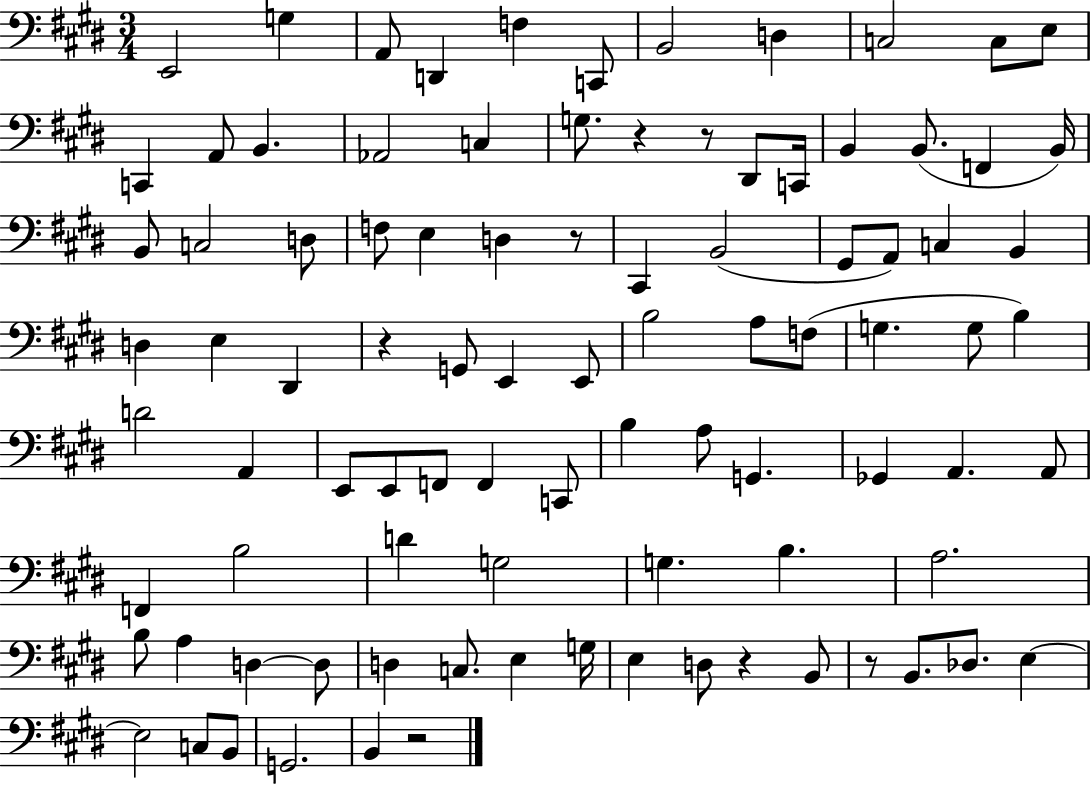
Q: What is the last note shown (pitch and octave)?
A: B2